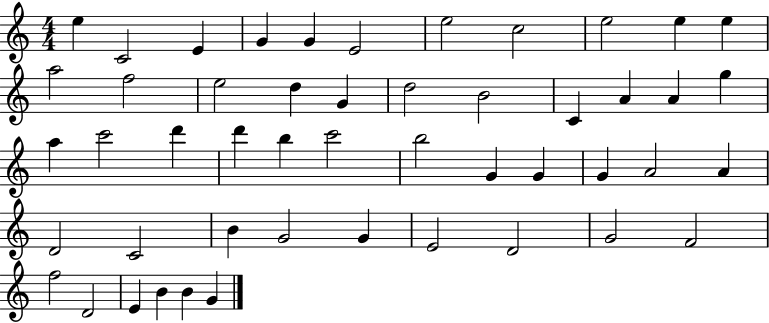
E5/q C4/h E4/q G4/q G4/q E4/h E5/h C5/h E5/h E5/q E5/q A5/h F5/h E5/h D5/q G4/q D5/h B4/h C4/q A4/q A4/q G5/q A5/q C6/h D6/q D6/q B5/q C6/h B5/h G4/q G4/q G4/q A4/h A4/q D4/h C4/h B4/q G4/h G4/q E4/h D4/h G4/h F4/h F5/h D4/h E4/q B4/q B4/q G4/q